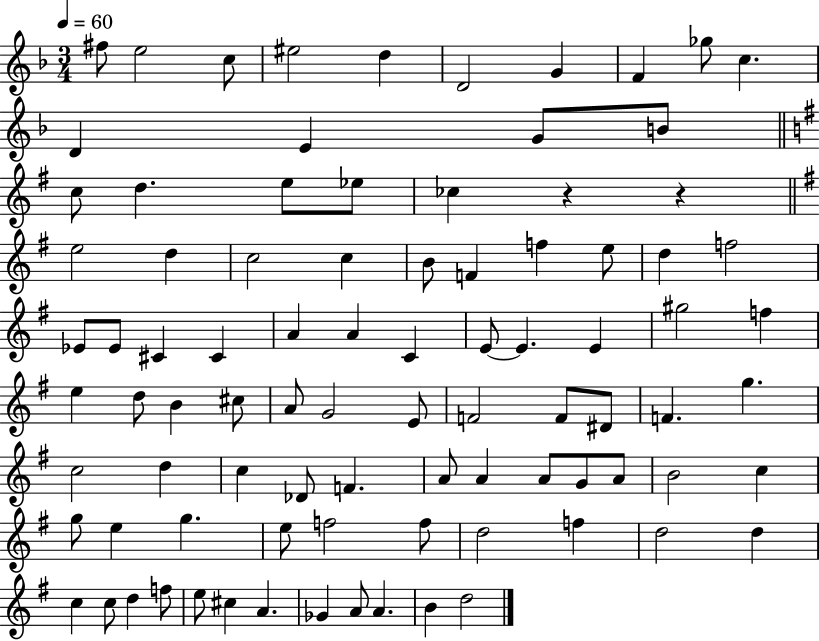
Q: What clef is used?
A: treble